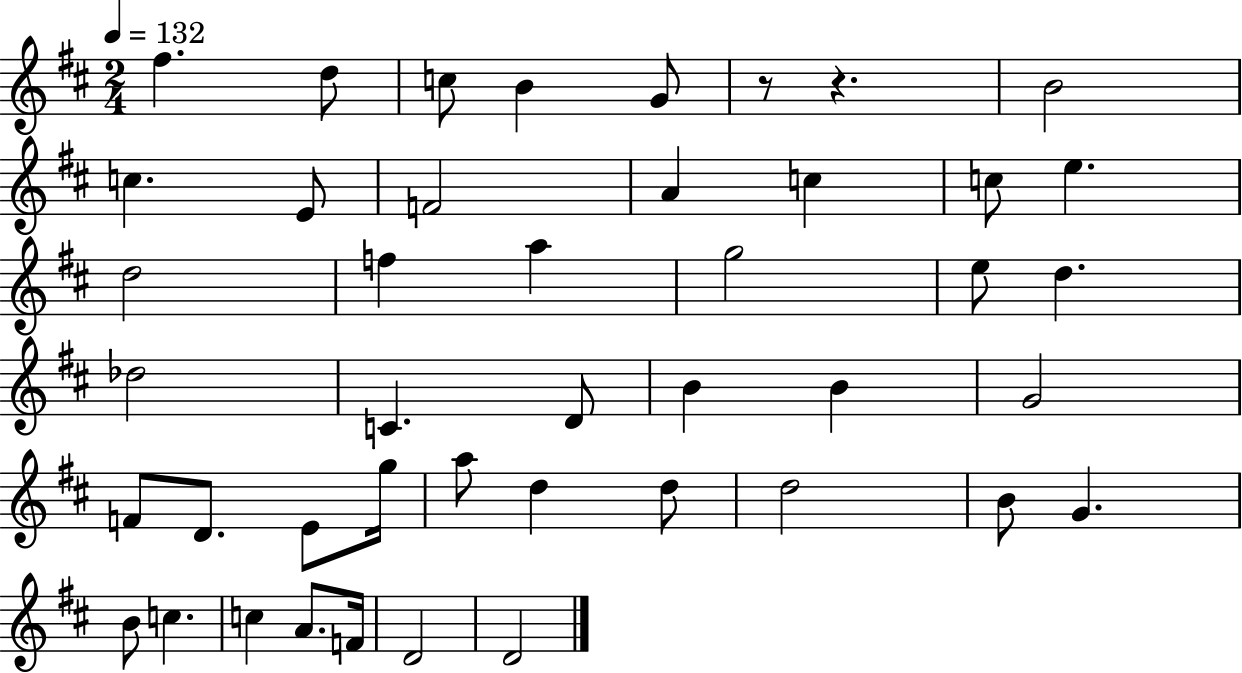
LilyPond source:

{
  \clef treble
  \numericTimeSignature
  \time 2/4
  \key d \major
  \tempo 4 = 132
  fis''4. d''8 | c''8 b'4 g'8 | r8 r4. | b'2 | \break c''4. e'8 | f'2 | a'4 c''4 | c''8 e''4. | \break d''2 | f''4 a''4 | g''2 | e''8 d''4. | \break des''2 | c'4. d'8 | b'4 b'4 | g'2 | \break f'8 d'8. e'8 g''16 | a''8 d''4 d''8 | d''2 | b'8 g'4. | \break b'8 c''4. | c''4 a'8. f'16 | d'2 | d'2 | \break \bar "|."
}